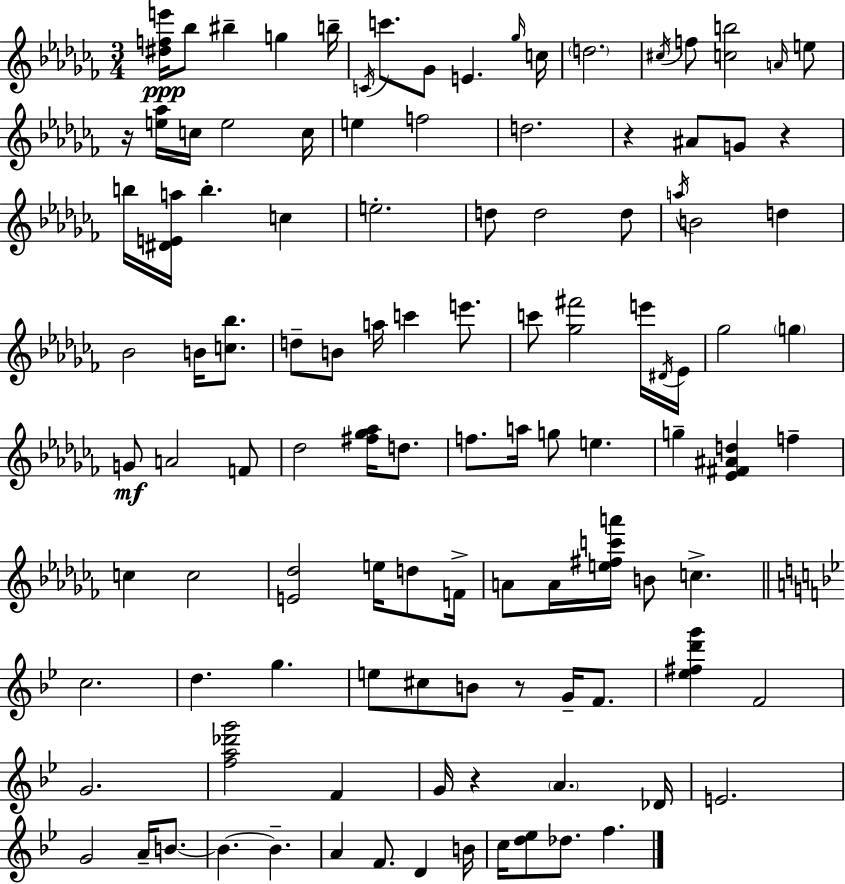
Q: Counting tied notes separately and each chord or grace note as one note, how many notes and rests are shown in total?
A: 111